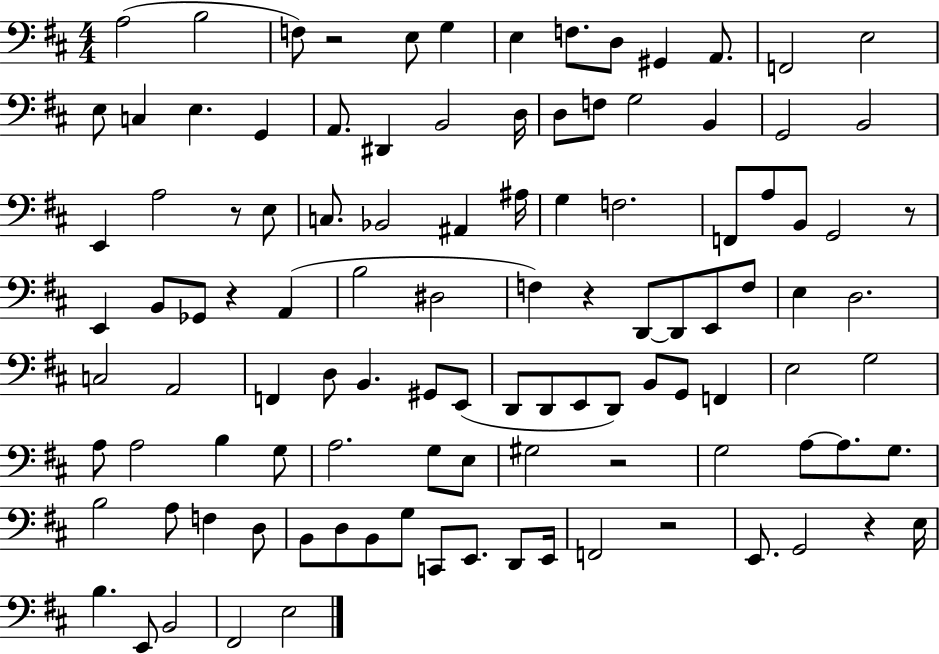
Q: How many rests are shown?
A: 8